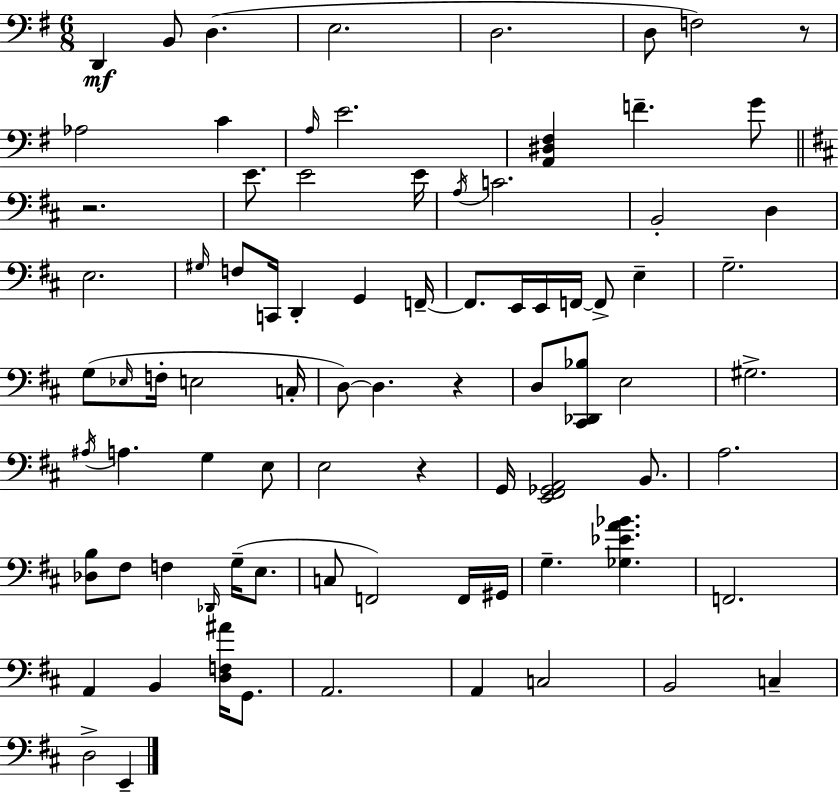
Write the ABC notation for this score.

X:1
T:
M:6/8
L:1/8
K:G clef=bass
!mf!D,,2 B,, (D,3 | E,6 | D,6 | D, =F,4) z |
_A,4 C2 | {A,/2} E6 | [A,,^D,F,]2 !tenuto!=F3 G ||
K:D clef=bass
z6 | E3/2 E4 E/2 | {/A,/2} =C6 | .B,,4 D,2 |
E,6 | {^G,/2} =F, =C,,/2 .D,,2 =G,,2 !tenuto!=F,,/2- | =F,,3/2 E,,/2 E,,/2 =F,,/2- !accent!=F,, !tenuto!E,2 | !tenuto!G,6 |
(G, {_E,/2} .=F,/2 =E,4 .=C,/2 | D,-) D,3 z2 | D, [C,,_D,,_B,] E,4 | !accent!^G,6 |
{/^A,/2} =A,3 G,2 E, | E,4 z2 | G,,/2 [E,,F,,_G,,A,,]4 B,,3/2 | A,6 |
[_D,B,] F, =F,2 {_D,,/2} (!tenuto!G,/2 E,3/2 | =C, =F,,4) =F,,/2 ^G,,/2 | !tenuto!G,3 [_G,_EA_B]3 | =F,,6 |
A,,2 B,,2 [D,=F,^A]/2 G,,3/2 | A,,6 | A,,2 =C,4 | B,,4 !tenuto!=C,2 |
!accent!D,4 !tenuto!E,,2 |]